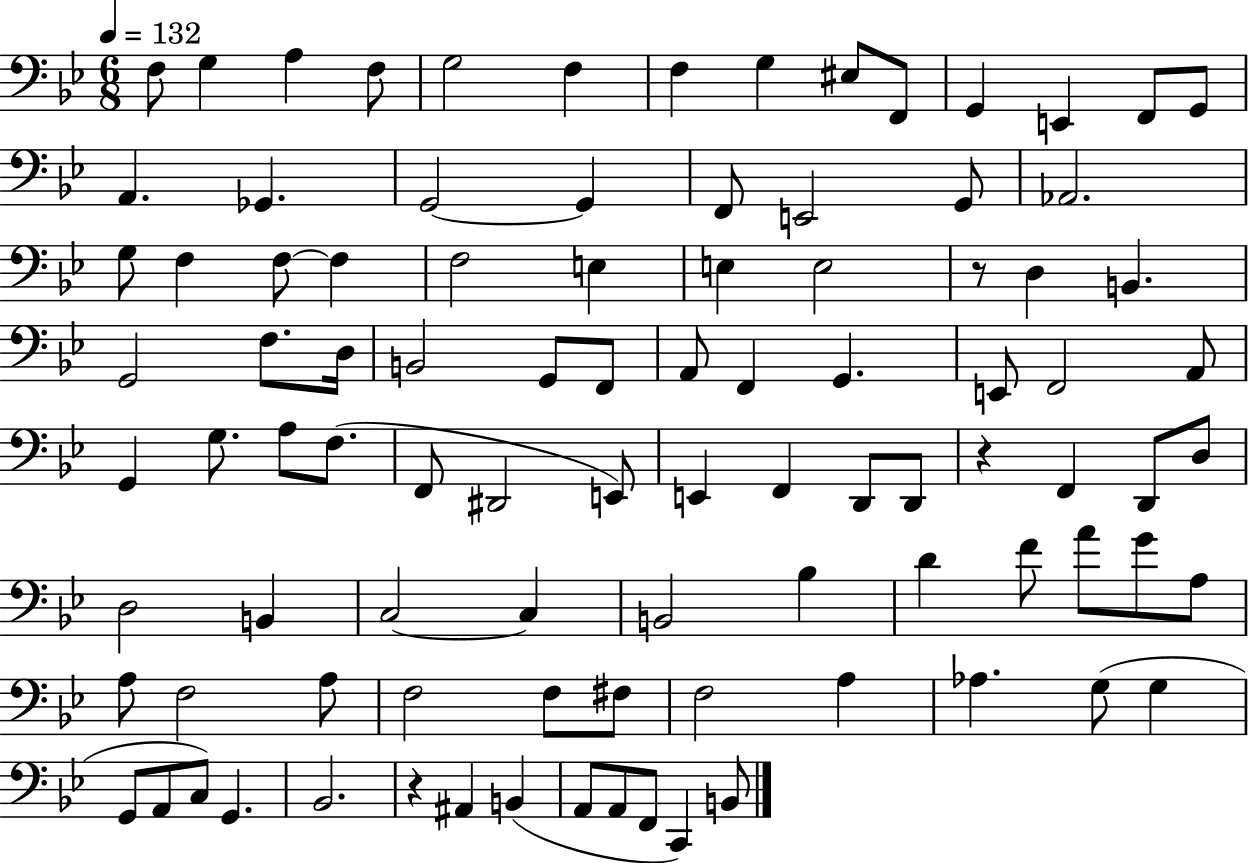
F3/e G3/q A3/q F3/e G3/h F3/q F3/q G3/q E#3/e F2/e G2/q E2/q F2/e G2/e A2/q. Gb2/q. G2/h G2/q F2/e E2/h G2/e Ab2/h. G3/e F3/q F3/e F3/q F3/h E3/q E3/q E3/h R/e D3/q B2/q. G2/h F3/e. D3/s B2/h G2/e F2/e A2/e F2/q G2/q. E2/e F2/h A2/e G2/q G3/e. A3/e F3/e. F2/e D#2/h E2/e E2/q F2/q D2/e D2/e R/q F2/q D2/e D3/e D3/h B2/q C3/h C3/q B2/h Bb3/q D4/q F4/e A4/e G4/e A3/e A3/e F3/h A3/e F3/h F3/e F#3/e F3/h A3/q Ab3/q. G3/e G3/q G2/e A2/e C3/e G2/q. Bb2/h. R/q A#2/q B2/q A2/e A2/e F2/e C2/q B2/e